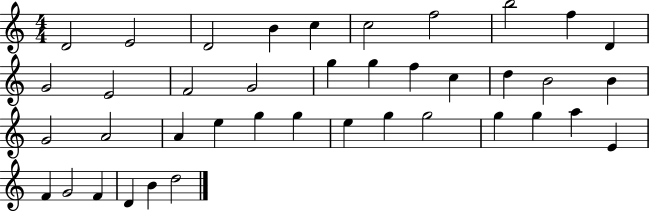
{
  \clef treble
  \numericTimeSignature
  \time 4/4
  \key c \major
  d'2 e'2 | d'2 b'4 c''4 | c''2 f''2 | b''2 f''4 d'4 | \break g'2 e'2 | f'2 g'2 | g''4 g''4 f''4 c''4 | d''4 b'2 b'4 | \break g'2 a'2 | a'4 e''4 g''4 g''4 | e''4 g''4 g''2 | g''4 g''4 a''4 e'4 | \break f'4 g'2 f'4 | d'4 b'4 d''2 | \bar "|."
}